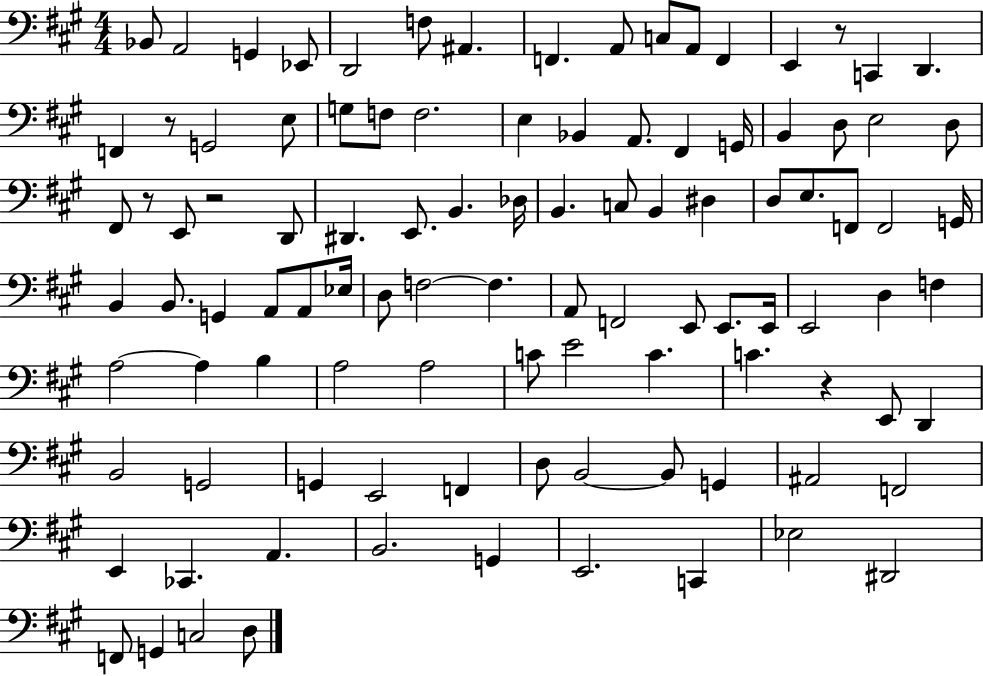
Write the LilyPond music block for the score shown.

{
  \clef bass
  \numericTimeSignature
  \time 4/4
  \key a \major
  bes,8 a,2 g,4 ees,8 | d,2 f8 ais,4. | f,4. a,8 c8 a,8 f,4 | e,4 r8 c,4 d,4. | \break f,4 r8 g,2 e8 | g8 f8 f2. | e4 bes,4 a,8. fis,4 g,16 | b,4 d8 e2 d8 | \break fis,8 r8 e,8 r2 d,8 | dis,4. e,8. b,4. des16 | b,4. c8 b,4 dis4 | d8 e8. f,8 f,2 g,16 | \break b,4 b,8. g,4 a,8 a,8 ees16 | d8 f2~ f4. | a,8 f,2 e,8 e,8. e,16 | e,2 d4 f4 | \break a2~ a4 b4 | a2 a2 | c'8 e'2 c'4. | c'4. r4 e,8 d,4 | \break b,2 g,2 | g,4 e,2 f,4 | d8 b,2~ b,8 g,4 | ais,2 f,2 | \break e,4 ces,4. a,4. | b,2. g,4 | e,2. c,4 | ees2 dis,2 | \break f,8 g,4 c2 d8 | \bar "|."
}